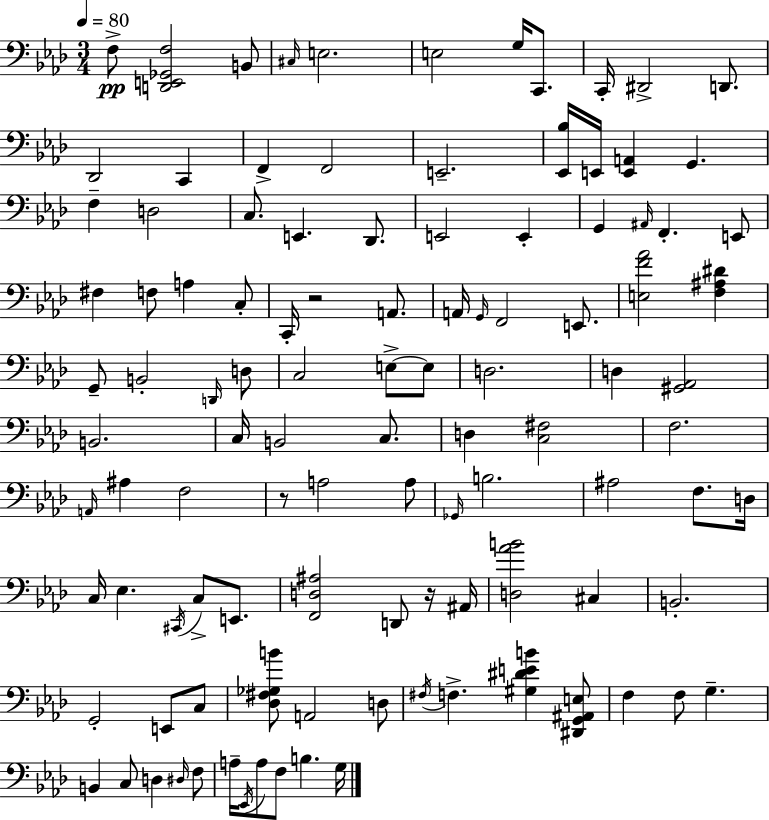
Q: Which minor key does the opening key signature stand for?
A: F minor